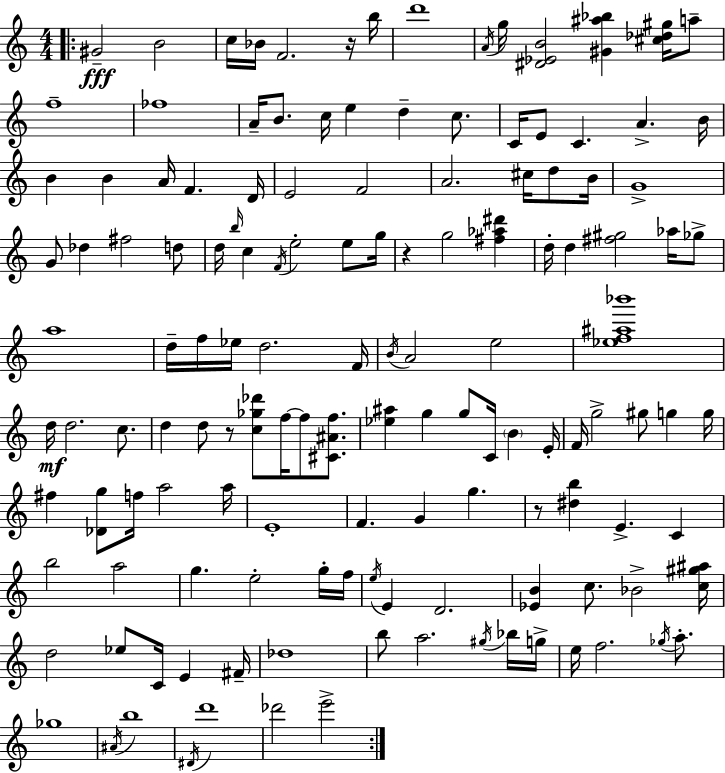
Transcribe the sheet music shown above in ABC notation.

X:1
T:
M:4/4
L:1/8
K:Am
|: !fff!!tenuto!^G4 B4 | c/2 _B/2 F6 z/2 =b/2 | d'8 | {/A/2} g/2 [^D_EB]4 [^G^a_b]2 [^c_d^g]/2 !tenuto!=a |
!tenuto!f8 | _f8 | !tenuto!A/2 B3/2 c/2 e2 !tenuto!d2 c3/2 | C/2 E C3 !accent!A3 B/2 |
B2 B2 A/2 F3 D/2 | E4 F4 | A6 ^c/2 d B/2 | !accent!G8 |
G _d2 ^f4 =d | d/2 {b/2} c2 {/F/2} .e4 e g/2 | z2 g4 [^f_a^d']2 | .d/2 d2 [^f^g]4 _a/2 !accent!_g |
a8 | !tenuto!d/2 f/2 _e/2 d6 F/2 | {/B/2} A4 e4 | [_ef^a_b']8 |
!mf!d/2 d6 c3/2 | d2 d z [c_g_d'] f/2- f [^C^Af]3/2 | [_e^a]2 g2 g C/2 B2 .=E/2 | F/2 !accent!g4 ^g =g2 =g/2 |
^f2 [_Dg] =f/2 a4 a/2 | .E8 | F3 G2 g3 | z [^db]2 !accent!E3 C2 |
b4 a4 | g3 .e4 .g/2 f/2 | {/e/2} E2 D6 | [_EB]2 c3/2 !accent!_B4 [c^g^a]/2 |
d4 _e C/2 =E2 !tenuto!^F/2 | _d8 | b a6 {/^g/2} _b/2 !accent!=g/2 | e/2 f6 {/_g/2} .a3/2 |
_g8 | {/^A/2} b8 | {/^D/2} =d'8 | _d'4 !accent!e'4 :|